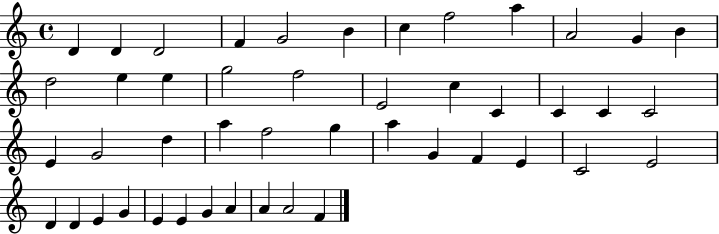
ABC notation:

X:1
T:
M:C
L:1/8
K:C
D2 D2 D4 | F2 G4 B2 | c2 f4 a2 | A4 G2 B2 |
d4 e2 e2 | g4 f4 | E4 c2 C2 | C2 C2 C4 |
E2 G4 d2 | a2 f4 g2 | a2 G2 F2 E2 | C4 E4 |
D2 D2 E2 G2 | E2 E2 G2 A2 | A2 A4 F2 |]